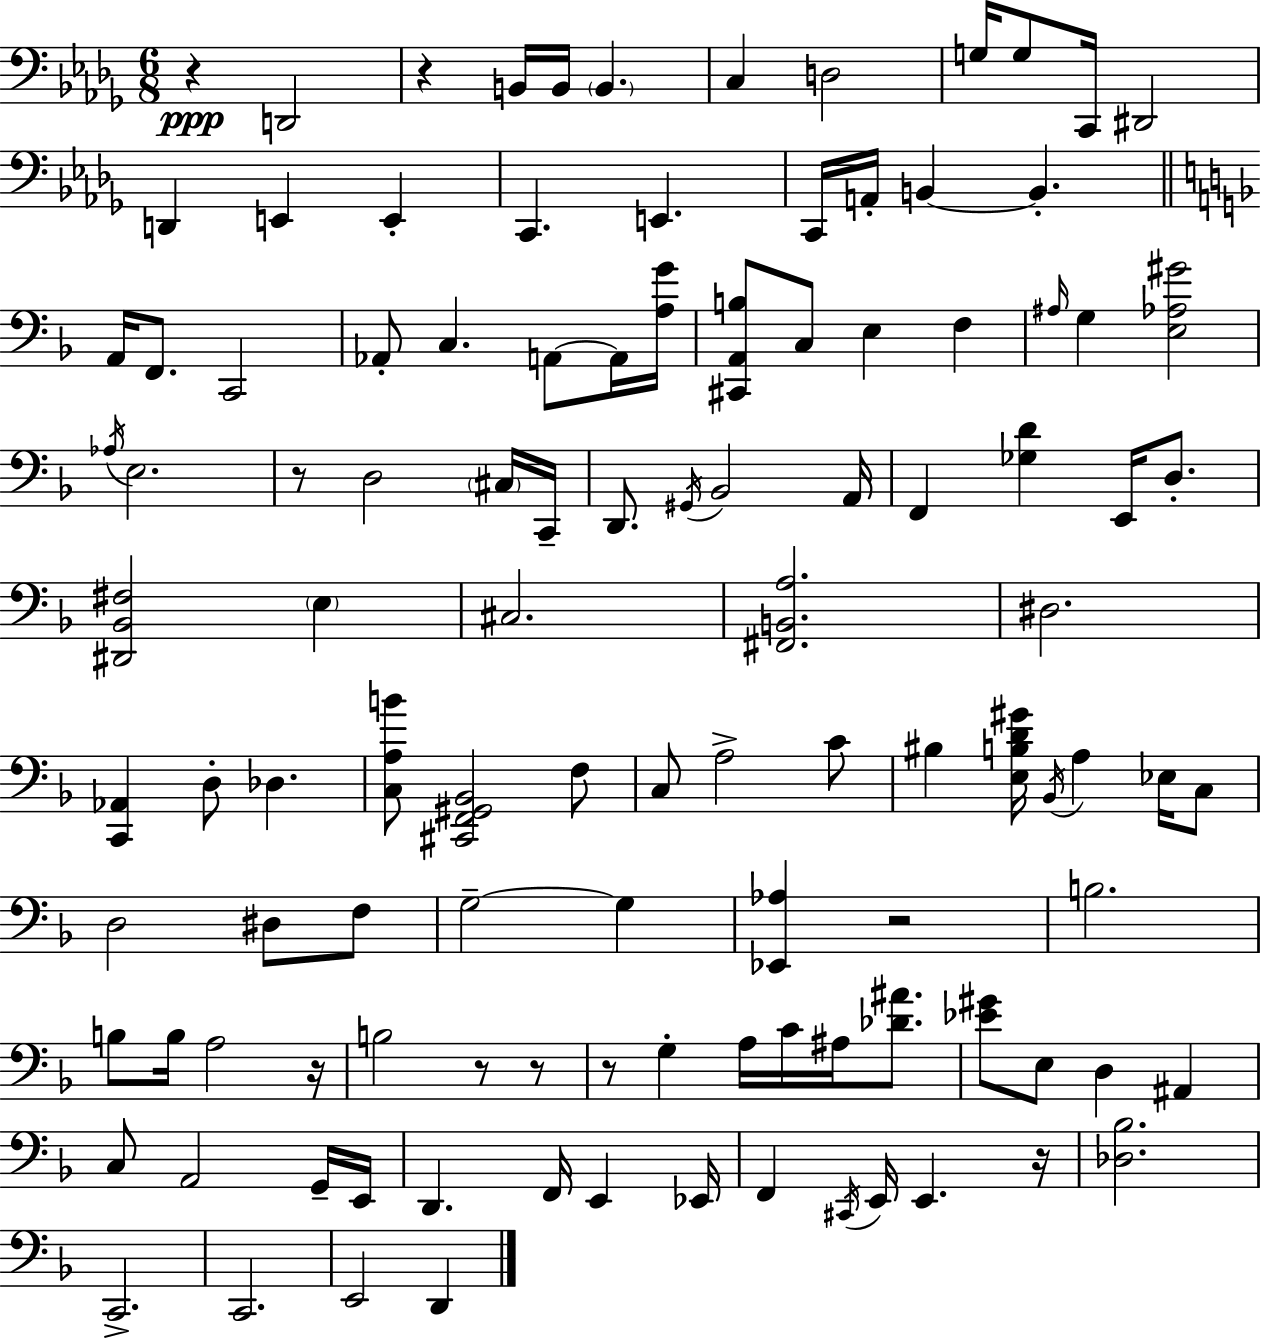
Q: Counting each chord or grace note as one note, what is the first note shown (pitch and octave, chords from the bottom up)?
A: D2